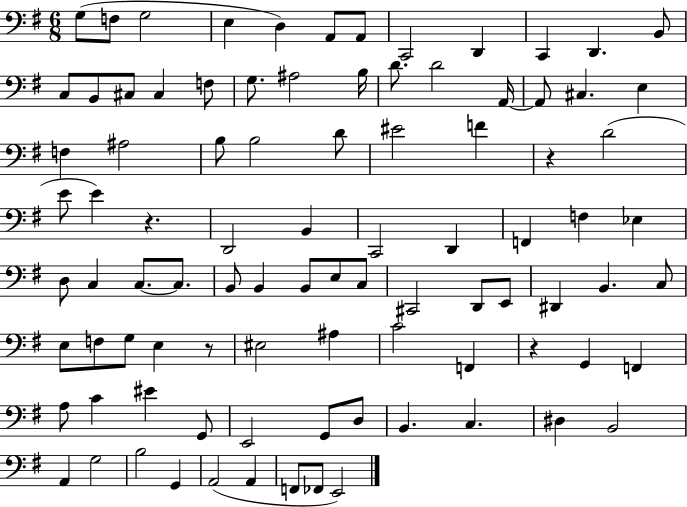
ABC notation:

X:1
T:
M:6/8
L:1/8
K:G clef=bass
(G, =F, G,4 | E,2 D,2) A,, A,, | C,,4 D,,2 | C,,2 D,,3 B,, |
C, B,, ^C, ^C,2 =F, | G,3/2 ^A,4 B,/2 | D3/2 D4 A,,/2- | A,, ^C,3 E,2 |
=F,2 ^A,4 | B, B,4 D | ^E4 =F2 | z2 (D4 |
E E2) z3 | D,,4 B,,2 | C,,4 D,,2 | =F,,2 =F,2 _E,2 |
D, C,2 C,3/2- C,3/2 | B,, B,,2 B,, E, C, | ^C,,4 D,, E,, | ^D,,2 B,,3 C, |
E, =F, G, E,2 z | ^E,4 ^A,2 | C4 =F,,2 | z2 G,,2 =F,,2 |
A, C2 ^E2 G,, | E,,4 G,, D, | B,,3 C,3 | ^D,2 B,,4 |
A,,2 G,4 | B,4 G,,2 | (A,,4 A,,2 | =F,, _F,, E,,4) |]